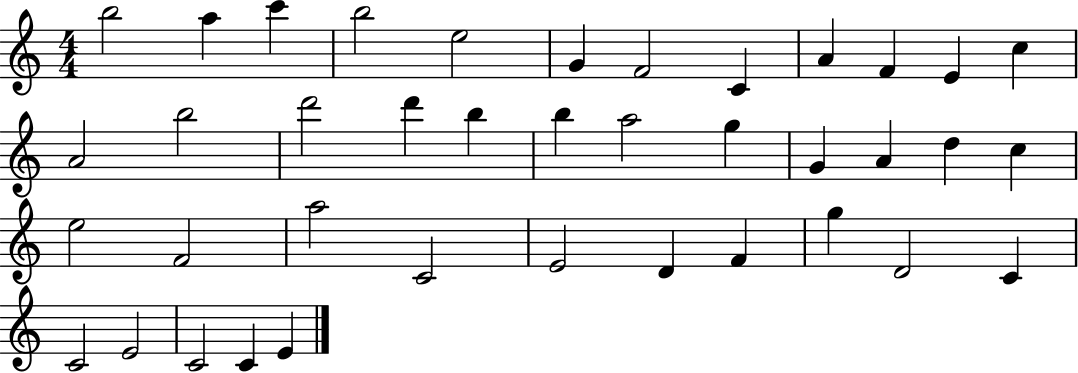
B5/h A5/q C6/q B5/h E5/h G4/q F4/h C4/q A4/q F4/q E4/q C5/q A4/h B5/h D6/h D6/q B5/q B5/q A5/h G5/q G4/q A4/q D5/q C5/q E5/h F4/h A5/h C4/h E4/h D4/q F4/q G5/q D4/h C4/q C4/h E4/h C4/h C4/q E4/q